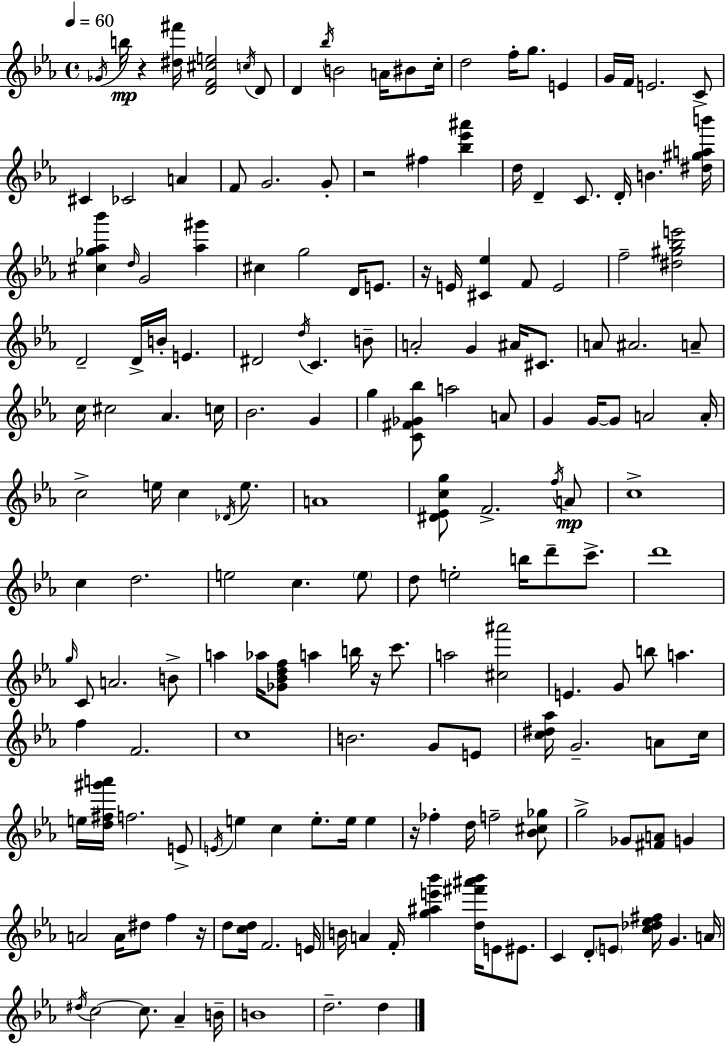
{Gb4/s} B5/s R/q [D#5,F#6]/s [D4,F4,C#5,E5]/h {C5/s} D4/e D4/q {Bb5/s} B4/h A4/s B#4/e C5/s D5/h F5/s G5/e. E4/q G4/s F4/s E4/h. C4/e C#4/q Cb4/h A4/q F4/e G4/h. G4/e R/h F#5/q [Bb5,Eb6,A#6]/q D5/s D4/q C4/e. D4/s B4/q. [D#5,G#5,A5,B6]/s [C#5,Gb5,Ab5,Bb6]/q {D5/s} G4/h [Ab5,G#6]/q C#5/q G5/h D4/s E4/e. R/s E4/s [C#4,Eb5]/q F4/e E4/h F5/h [D#5,G#5,Bb5,E6]/h D4/h D4/s B4/s E4/q. D#4/h {D5/s} C4/q. B4/e A4/h G4/q A#4/s C#4/e. A4/e A#4/h. A4/e C5/s C#5/h Ab4/q. C5/s Bb4/h. G4/q G5/q [C4,F#4,Gb4,Bb5]/e A5/h A4/e G4/q G4/s G4/e A4/h A4/s C5/h E5/s C5/q {Db4/s} E5/e. A4/w [D#4,Eb4,C5,G5]/e F4/h. {F5/s} A4/e C5/w C5/q D5/h. E5/h C5/q. E5/e D5/e E5/h B5/s D6/e C6/e. D6/w {G5/s} C4/e A4/h. B4/e A5/q Ab5/s [Gb4,Bb4,D5,F5]/e A5/q B5/s R/s C6/e. A5/h [C#5,A#6]/h E4/q. G4/e B5/e A5/q. F5/q F4/h. C5/w B4/h. G4/e E4/e [C5,D#5,Ab5]/s G4/h. A4/e C5/s E5/s [D5,F#5,G#6,A6]/s F5/h. E4/e {E4/s} E5/q C5/q E5/e. E5/s E5/q R/s Fb5/q D5/s F5/h [Bb4,C#5,Gb5]/e G5/h Gb4/e [F#4,A4]/e G4/q A4/h A4/s D#5/e F5/q R/s D5/e [C5,D5]/s F4/h. E4/s B4/s A4/q F4/s [G5,A#5,E6,Bb6]/q [D5,F#6,A#6,Bb6]/s E4/e E#4/e. C4/q D4/e E4/e [C5,Db5,Eb5,F#5]/s G4/q. A4/s {D#5/s} C5/h C5/e. Ab4/q B4/s B4/w D5/h. D5/q